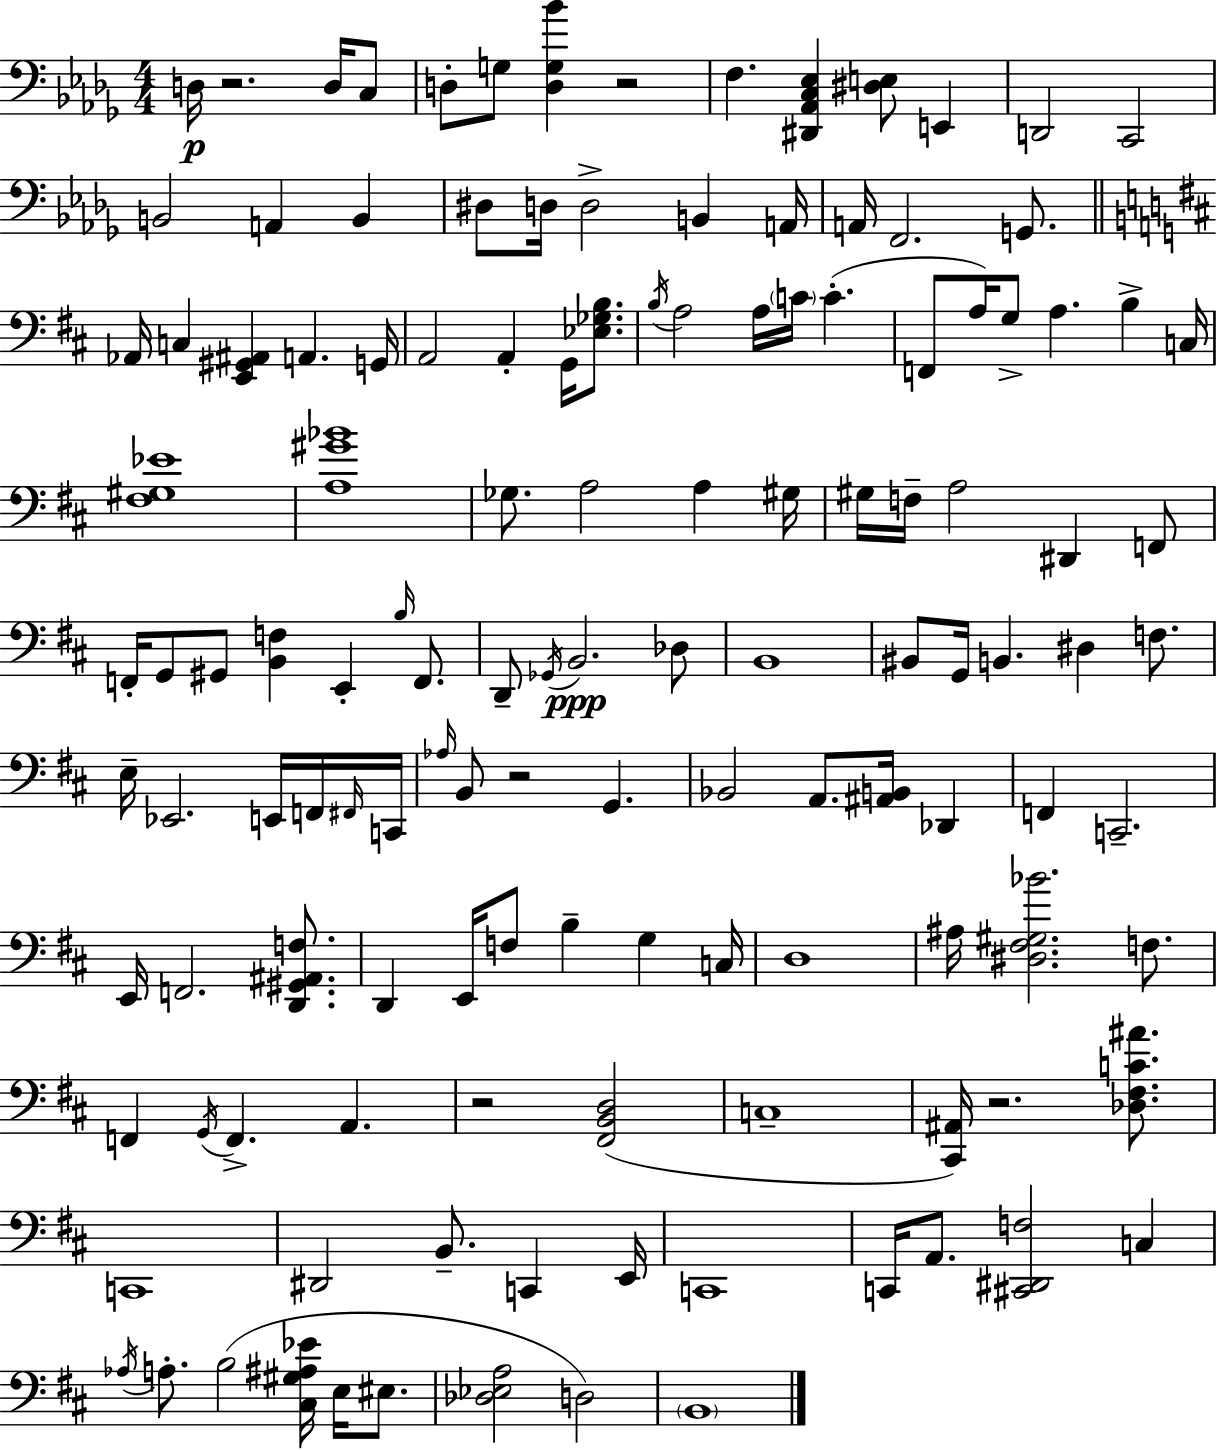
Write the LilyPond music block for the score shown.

{
  \clef bass
  \numericTimeSignature
  \time 4/4
  \key bes \minor
  d16\p r2. d16 c8 | d8-. g8 <d g bes'>4 r2 | f4. <dis, aes, c ees>4 <dis e>8 e,4 | d,2 c,2 | \break b,2 a,4 b,4 | dis8 d16 d2-> b,4 a,16 | a,16 f,2. g,8. | \bar "||" \break \key d \major aes,16 c4 <e, gis, ais,>4 a,4. g,16 | a,2 a,4-. g,16 <ees ges b>8. | \acciaccatura { b16 } a2 a16 \parenthesize c'16 c'4.-.( | f,8 a16) g8-> a4. b4-> c16 | \break <fis gis ees'>1 | <a gis' bes'>1 | ges8. a2 a4 gis16 | gis16 f16-- a2 dis,4 f,8 | \break f,16-. g,8 gis,8 <b, f>4 e,4-. \grace { b16 } f,8. | d,8-- \acciaccatura { ges,16 } b,2.\ppp des8 | b,1 | bis,8 g,16 b,4. dis4 f8. | \break e16-- ees,2. e,16 f,16 \grace { fis,16 } c,16 | \grace { aes16 } b,8 r2 g,4. | bes,2 a,8. <ais, b,>16 des,4 | f,4 c,2.-- | \break e,16 f,2. <d, gis, ais, f>8. | d,4 e,16 f8 b4-- g4 c16 | d1 | ais16 <dis fis gis bes'>2. f8. | \break f,4 \acciaccatura { g,16 } f,4.-> a,4. | r2 <fis, b, d>2( | c1-- | <cis, ais,>16) r2. <des fis c' ais'>8. | \break c,1 | dis,2 b,8.-- c,4 e,16 | c,1 | c,16 a,8. <cis, dis, f>2 c4 | \break \acciaccatura { aes16 } a8.-. b2( <cis gis ais ees'>16 e16 eis8. | <des ees a>2 d2) | \parenthesize b,1 | \bar "|."
}